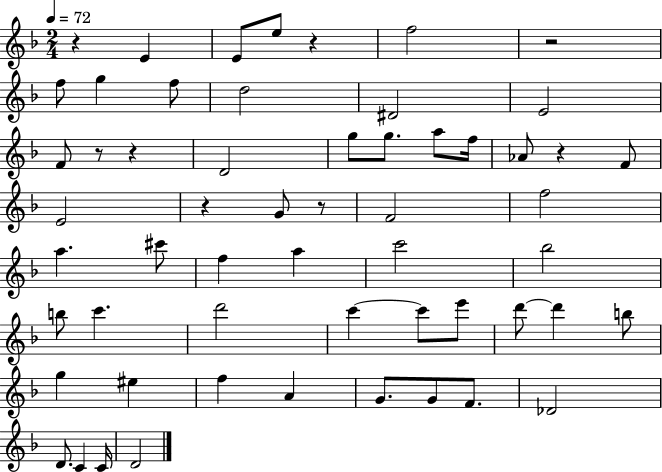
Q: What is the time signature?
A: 2/4